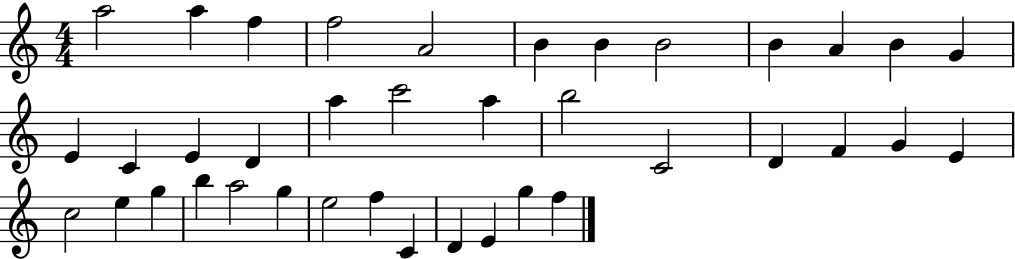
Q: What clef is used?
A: treble